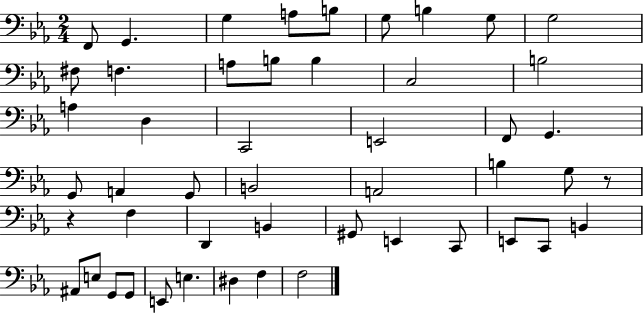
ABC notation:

X:1
T:
M:2/4
L:1/8
K:Eb clef=bass
F,, G,,3 | G,2 =A, =B, | G, =B,2 G, | G,4 |
^F, =F,3 | =A, =B, =B,2 | C,4 | =B,4 |
=A,2 D,2 | C,,4 | =E,,4 | F,, G,,3 |
G,, =A,,2 G,, | =B,,4 | =A,,4 | =B,2 G, z |
z2 F,2 | D,,2 =B,,2 | ^G,, =E,,2 C,, | =E,, C,, =B,,2 |
^A,, =E, G,, G,, | =E,, =E,3 | ^D,2 F,2 | F,4 |]